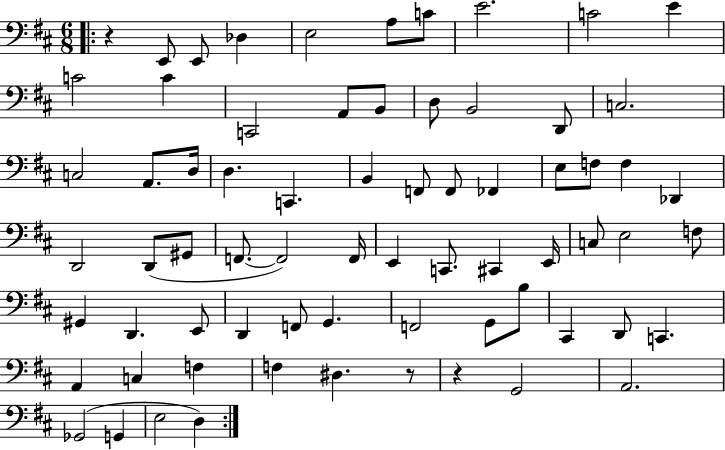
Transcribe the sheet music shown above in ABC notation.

X:1
T:
M:6/8
L:1/8
K:D clef=bass
|: z2 E,, E,, _D,2 | E,4 A, =C | E6 | =C4 E2 |
=C4 =C2 | =C,,4 A,, B,, | D, B,,4 D,, | =C,6 |
=C,4 A,,3/2 D,/2 | D,3 =C,,3 | B,,2 =F,, =F,, _F,,2 | E, =F, =F,2 _D,,2 |
D,,4 (D,, ^G,, | =F,,3/2- =F,,4) =F,,/2 | E,,2 =C,,3/2 ^C,,2 E,,/2 | =C, E,4 =F, |
^G,,2 D,,3 E,, | D,,2 =F,, G,,3 | =F,,4 G,, B, | C,,2 D,, =C,,3 |
A,,2 =C,2 =F,2 | =F,2 ^D,3 z | z2 G,,4 | A,,6 |
(_G,,4 =G,,2 | E,4 D,2) :|